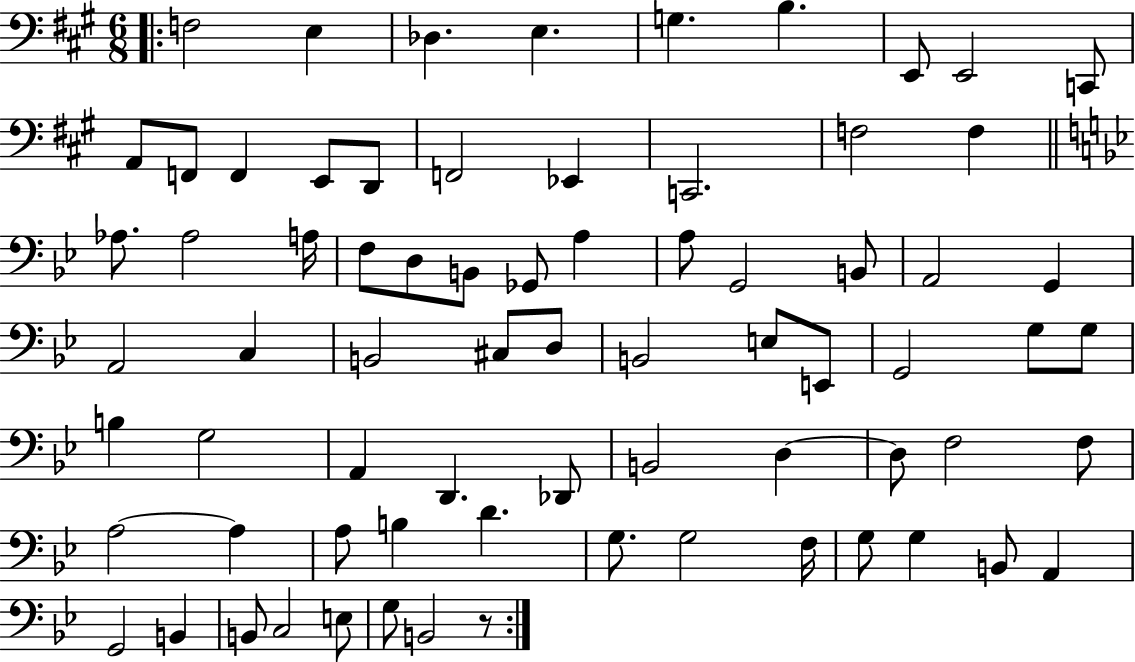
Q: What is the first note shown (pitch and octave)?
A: F3